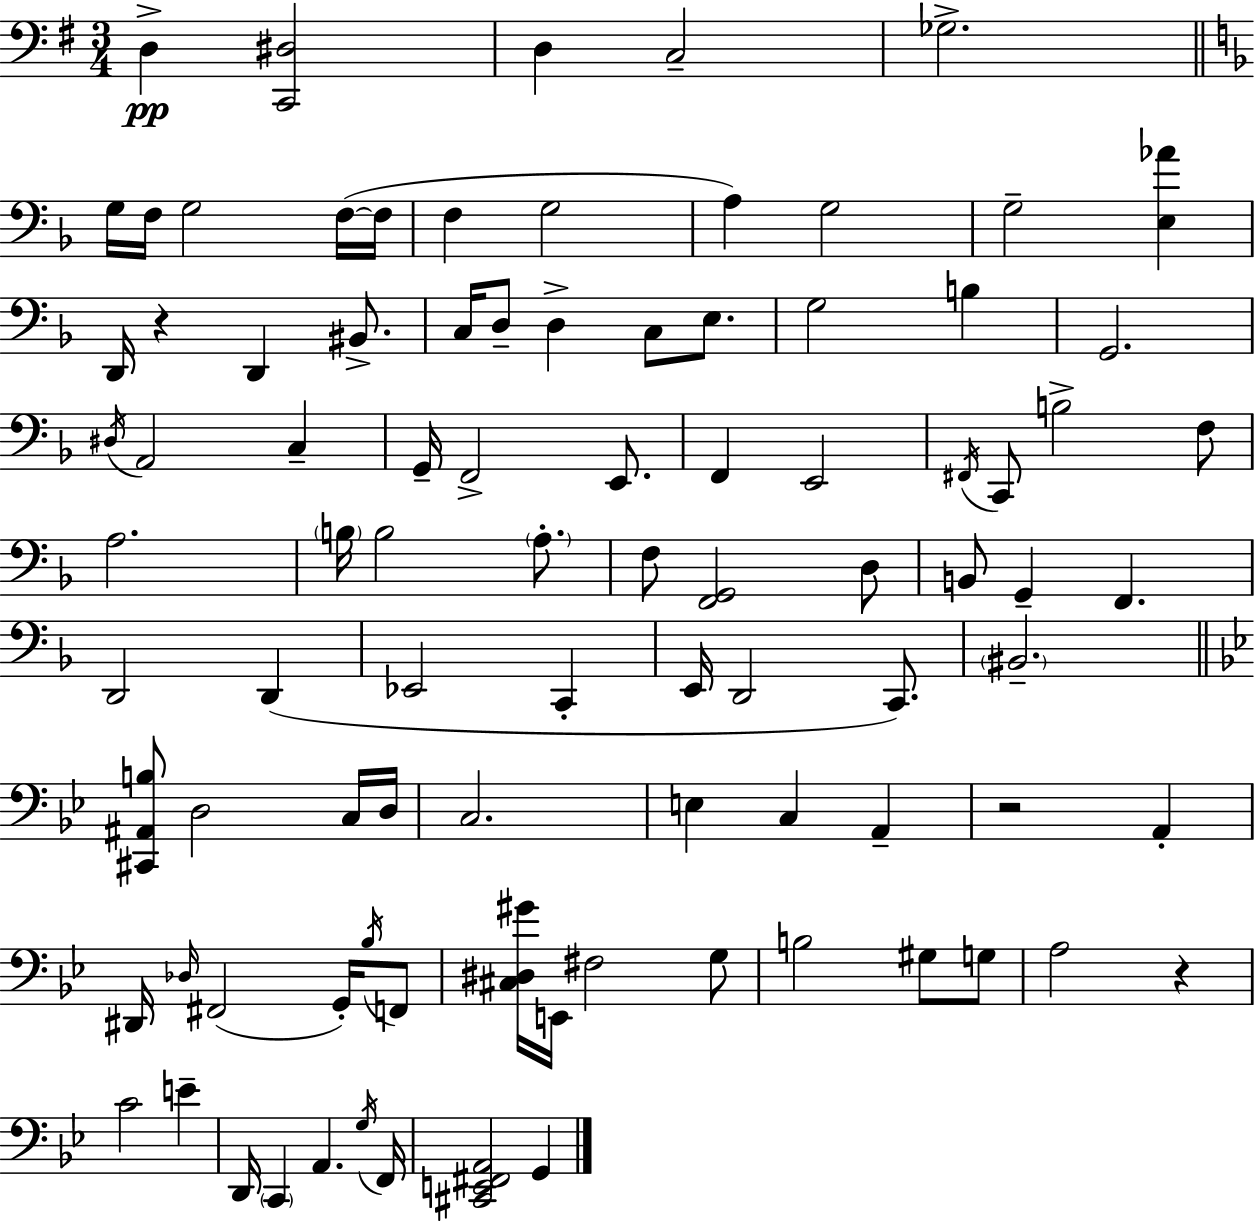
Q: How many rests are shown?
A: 3